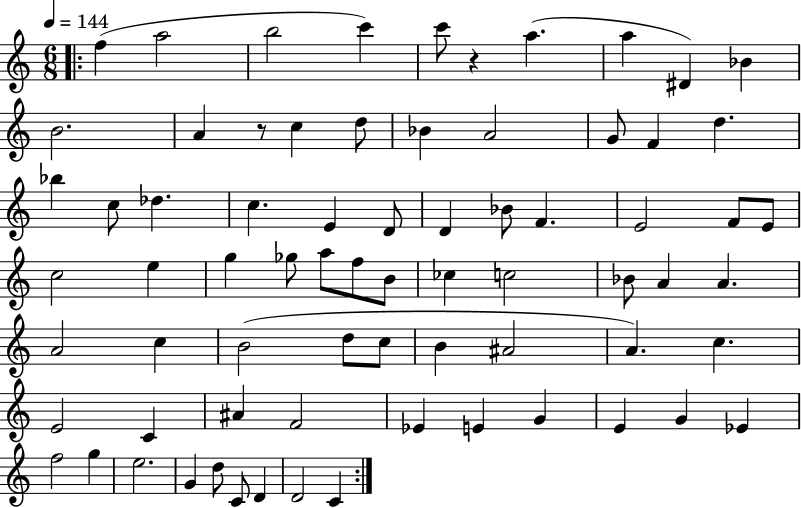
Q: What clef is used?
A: treble